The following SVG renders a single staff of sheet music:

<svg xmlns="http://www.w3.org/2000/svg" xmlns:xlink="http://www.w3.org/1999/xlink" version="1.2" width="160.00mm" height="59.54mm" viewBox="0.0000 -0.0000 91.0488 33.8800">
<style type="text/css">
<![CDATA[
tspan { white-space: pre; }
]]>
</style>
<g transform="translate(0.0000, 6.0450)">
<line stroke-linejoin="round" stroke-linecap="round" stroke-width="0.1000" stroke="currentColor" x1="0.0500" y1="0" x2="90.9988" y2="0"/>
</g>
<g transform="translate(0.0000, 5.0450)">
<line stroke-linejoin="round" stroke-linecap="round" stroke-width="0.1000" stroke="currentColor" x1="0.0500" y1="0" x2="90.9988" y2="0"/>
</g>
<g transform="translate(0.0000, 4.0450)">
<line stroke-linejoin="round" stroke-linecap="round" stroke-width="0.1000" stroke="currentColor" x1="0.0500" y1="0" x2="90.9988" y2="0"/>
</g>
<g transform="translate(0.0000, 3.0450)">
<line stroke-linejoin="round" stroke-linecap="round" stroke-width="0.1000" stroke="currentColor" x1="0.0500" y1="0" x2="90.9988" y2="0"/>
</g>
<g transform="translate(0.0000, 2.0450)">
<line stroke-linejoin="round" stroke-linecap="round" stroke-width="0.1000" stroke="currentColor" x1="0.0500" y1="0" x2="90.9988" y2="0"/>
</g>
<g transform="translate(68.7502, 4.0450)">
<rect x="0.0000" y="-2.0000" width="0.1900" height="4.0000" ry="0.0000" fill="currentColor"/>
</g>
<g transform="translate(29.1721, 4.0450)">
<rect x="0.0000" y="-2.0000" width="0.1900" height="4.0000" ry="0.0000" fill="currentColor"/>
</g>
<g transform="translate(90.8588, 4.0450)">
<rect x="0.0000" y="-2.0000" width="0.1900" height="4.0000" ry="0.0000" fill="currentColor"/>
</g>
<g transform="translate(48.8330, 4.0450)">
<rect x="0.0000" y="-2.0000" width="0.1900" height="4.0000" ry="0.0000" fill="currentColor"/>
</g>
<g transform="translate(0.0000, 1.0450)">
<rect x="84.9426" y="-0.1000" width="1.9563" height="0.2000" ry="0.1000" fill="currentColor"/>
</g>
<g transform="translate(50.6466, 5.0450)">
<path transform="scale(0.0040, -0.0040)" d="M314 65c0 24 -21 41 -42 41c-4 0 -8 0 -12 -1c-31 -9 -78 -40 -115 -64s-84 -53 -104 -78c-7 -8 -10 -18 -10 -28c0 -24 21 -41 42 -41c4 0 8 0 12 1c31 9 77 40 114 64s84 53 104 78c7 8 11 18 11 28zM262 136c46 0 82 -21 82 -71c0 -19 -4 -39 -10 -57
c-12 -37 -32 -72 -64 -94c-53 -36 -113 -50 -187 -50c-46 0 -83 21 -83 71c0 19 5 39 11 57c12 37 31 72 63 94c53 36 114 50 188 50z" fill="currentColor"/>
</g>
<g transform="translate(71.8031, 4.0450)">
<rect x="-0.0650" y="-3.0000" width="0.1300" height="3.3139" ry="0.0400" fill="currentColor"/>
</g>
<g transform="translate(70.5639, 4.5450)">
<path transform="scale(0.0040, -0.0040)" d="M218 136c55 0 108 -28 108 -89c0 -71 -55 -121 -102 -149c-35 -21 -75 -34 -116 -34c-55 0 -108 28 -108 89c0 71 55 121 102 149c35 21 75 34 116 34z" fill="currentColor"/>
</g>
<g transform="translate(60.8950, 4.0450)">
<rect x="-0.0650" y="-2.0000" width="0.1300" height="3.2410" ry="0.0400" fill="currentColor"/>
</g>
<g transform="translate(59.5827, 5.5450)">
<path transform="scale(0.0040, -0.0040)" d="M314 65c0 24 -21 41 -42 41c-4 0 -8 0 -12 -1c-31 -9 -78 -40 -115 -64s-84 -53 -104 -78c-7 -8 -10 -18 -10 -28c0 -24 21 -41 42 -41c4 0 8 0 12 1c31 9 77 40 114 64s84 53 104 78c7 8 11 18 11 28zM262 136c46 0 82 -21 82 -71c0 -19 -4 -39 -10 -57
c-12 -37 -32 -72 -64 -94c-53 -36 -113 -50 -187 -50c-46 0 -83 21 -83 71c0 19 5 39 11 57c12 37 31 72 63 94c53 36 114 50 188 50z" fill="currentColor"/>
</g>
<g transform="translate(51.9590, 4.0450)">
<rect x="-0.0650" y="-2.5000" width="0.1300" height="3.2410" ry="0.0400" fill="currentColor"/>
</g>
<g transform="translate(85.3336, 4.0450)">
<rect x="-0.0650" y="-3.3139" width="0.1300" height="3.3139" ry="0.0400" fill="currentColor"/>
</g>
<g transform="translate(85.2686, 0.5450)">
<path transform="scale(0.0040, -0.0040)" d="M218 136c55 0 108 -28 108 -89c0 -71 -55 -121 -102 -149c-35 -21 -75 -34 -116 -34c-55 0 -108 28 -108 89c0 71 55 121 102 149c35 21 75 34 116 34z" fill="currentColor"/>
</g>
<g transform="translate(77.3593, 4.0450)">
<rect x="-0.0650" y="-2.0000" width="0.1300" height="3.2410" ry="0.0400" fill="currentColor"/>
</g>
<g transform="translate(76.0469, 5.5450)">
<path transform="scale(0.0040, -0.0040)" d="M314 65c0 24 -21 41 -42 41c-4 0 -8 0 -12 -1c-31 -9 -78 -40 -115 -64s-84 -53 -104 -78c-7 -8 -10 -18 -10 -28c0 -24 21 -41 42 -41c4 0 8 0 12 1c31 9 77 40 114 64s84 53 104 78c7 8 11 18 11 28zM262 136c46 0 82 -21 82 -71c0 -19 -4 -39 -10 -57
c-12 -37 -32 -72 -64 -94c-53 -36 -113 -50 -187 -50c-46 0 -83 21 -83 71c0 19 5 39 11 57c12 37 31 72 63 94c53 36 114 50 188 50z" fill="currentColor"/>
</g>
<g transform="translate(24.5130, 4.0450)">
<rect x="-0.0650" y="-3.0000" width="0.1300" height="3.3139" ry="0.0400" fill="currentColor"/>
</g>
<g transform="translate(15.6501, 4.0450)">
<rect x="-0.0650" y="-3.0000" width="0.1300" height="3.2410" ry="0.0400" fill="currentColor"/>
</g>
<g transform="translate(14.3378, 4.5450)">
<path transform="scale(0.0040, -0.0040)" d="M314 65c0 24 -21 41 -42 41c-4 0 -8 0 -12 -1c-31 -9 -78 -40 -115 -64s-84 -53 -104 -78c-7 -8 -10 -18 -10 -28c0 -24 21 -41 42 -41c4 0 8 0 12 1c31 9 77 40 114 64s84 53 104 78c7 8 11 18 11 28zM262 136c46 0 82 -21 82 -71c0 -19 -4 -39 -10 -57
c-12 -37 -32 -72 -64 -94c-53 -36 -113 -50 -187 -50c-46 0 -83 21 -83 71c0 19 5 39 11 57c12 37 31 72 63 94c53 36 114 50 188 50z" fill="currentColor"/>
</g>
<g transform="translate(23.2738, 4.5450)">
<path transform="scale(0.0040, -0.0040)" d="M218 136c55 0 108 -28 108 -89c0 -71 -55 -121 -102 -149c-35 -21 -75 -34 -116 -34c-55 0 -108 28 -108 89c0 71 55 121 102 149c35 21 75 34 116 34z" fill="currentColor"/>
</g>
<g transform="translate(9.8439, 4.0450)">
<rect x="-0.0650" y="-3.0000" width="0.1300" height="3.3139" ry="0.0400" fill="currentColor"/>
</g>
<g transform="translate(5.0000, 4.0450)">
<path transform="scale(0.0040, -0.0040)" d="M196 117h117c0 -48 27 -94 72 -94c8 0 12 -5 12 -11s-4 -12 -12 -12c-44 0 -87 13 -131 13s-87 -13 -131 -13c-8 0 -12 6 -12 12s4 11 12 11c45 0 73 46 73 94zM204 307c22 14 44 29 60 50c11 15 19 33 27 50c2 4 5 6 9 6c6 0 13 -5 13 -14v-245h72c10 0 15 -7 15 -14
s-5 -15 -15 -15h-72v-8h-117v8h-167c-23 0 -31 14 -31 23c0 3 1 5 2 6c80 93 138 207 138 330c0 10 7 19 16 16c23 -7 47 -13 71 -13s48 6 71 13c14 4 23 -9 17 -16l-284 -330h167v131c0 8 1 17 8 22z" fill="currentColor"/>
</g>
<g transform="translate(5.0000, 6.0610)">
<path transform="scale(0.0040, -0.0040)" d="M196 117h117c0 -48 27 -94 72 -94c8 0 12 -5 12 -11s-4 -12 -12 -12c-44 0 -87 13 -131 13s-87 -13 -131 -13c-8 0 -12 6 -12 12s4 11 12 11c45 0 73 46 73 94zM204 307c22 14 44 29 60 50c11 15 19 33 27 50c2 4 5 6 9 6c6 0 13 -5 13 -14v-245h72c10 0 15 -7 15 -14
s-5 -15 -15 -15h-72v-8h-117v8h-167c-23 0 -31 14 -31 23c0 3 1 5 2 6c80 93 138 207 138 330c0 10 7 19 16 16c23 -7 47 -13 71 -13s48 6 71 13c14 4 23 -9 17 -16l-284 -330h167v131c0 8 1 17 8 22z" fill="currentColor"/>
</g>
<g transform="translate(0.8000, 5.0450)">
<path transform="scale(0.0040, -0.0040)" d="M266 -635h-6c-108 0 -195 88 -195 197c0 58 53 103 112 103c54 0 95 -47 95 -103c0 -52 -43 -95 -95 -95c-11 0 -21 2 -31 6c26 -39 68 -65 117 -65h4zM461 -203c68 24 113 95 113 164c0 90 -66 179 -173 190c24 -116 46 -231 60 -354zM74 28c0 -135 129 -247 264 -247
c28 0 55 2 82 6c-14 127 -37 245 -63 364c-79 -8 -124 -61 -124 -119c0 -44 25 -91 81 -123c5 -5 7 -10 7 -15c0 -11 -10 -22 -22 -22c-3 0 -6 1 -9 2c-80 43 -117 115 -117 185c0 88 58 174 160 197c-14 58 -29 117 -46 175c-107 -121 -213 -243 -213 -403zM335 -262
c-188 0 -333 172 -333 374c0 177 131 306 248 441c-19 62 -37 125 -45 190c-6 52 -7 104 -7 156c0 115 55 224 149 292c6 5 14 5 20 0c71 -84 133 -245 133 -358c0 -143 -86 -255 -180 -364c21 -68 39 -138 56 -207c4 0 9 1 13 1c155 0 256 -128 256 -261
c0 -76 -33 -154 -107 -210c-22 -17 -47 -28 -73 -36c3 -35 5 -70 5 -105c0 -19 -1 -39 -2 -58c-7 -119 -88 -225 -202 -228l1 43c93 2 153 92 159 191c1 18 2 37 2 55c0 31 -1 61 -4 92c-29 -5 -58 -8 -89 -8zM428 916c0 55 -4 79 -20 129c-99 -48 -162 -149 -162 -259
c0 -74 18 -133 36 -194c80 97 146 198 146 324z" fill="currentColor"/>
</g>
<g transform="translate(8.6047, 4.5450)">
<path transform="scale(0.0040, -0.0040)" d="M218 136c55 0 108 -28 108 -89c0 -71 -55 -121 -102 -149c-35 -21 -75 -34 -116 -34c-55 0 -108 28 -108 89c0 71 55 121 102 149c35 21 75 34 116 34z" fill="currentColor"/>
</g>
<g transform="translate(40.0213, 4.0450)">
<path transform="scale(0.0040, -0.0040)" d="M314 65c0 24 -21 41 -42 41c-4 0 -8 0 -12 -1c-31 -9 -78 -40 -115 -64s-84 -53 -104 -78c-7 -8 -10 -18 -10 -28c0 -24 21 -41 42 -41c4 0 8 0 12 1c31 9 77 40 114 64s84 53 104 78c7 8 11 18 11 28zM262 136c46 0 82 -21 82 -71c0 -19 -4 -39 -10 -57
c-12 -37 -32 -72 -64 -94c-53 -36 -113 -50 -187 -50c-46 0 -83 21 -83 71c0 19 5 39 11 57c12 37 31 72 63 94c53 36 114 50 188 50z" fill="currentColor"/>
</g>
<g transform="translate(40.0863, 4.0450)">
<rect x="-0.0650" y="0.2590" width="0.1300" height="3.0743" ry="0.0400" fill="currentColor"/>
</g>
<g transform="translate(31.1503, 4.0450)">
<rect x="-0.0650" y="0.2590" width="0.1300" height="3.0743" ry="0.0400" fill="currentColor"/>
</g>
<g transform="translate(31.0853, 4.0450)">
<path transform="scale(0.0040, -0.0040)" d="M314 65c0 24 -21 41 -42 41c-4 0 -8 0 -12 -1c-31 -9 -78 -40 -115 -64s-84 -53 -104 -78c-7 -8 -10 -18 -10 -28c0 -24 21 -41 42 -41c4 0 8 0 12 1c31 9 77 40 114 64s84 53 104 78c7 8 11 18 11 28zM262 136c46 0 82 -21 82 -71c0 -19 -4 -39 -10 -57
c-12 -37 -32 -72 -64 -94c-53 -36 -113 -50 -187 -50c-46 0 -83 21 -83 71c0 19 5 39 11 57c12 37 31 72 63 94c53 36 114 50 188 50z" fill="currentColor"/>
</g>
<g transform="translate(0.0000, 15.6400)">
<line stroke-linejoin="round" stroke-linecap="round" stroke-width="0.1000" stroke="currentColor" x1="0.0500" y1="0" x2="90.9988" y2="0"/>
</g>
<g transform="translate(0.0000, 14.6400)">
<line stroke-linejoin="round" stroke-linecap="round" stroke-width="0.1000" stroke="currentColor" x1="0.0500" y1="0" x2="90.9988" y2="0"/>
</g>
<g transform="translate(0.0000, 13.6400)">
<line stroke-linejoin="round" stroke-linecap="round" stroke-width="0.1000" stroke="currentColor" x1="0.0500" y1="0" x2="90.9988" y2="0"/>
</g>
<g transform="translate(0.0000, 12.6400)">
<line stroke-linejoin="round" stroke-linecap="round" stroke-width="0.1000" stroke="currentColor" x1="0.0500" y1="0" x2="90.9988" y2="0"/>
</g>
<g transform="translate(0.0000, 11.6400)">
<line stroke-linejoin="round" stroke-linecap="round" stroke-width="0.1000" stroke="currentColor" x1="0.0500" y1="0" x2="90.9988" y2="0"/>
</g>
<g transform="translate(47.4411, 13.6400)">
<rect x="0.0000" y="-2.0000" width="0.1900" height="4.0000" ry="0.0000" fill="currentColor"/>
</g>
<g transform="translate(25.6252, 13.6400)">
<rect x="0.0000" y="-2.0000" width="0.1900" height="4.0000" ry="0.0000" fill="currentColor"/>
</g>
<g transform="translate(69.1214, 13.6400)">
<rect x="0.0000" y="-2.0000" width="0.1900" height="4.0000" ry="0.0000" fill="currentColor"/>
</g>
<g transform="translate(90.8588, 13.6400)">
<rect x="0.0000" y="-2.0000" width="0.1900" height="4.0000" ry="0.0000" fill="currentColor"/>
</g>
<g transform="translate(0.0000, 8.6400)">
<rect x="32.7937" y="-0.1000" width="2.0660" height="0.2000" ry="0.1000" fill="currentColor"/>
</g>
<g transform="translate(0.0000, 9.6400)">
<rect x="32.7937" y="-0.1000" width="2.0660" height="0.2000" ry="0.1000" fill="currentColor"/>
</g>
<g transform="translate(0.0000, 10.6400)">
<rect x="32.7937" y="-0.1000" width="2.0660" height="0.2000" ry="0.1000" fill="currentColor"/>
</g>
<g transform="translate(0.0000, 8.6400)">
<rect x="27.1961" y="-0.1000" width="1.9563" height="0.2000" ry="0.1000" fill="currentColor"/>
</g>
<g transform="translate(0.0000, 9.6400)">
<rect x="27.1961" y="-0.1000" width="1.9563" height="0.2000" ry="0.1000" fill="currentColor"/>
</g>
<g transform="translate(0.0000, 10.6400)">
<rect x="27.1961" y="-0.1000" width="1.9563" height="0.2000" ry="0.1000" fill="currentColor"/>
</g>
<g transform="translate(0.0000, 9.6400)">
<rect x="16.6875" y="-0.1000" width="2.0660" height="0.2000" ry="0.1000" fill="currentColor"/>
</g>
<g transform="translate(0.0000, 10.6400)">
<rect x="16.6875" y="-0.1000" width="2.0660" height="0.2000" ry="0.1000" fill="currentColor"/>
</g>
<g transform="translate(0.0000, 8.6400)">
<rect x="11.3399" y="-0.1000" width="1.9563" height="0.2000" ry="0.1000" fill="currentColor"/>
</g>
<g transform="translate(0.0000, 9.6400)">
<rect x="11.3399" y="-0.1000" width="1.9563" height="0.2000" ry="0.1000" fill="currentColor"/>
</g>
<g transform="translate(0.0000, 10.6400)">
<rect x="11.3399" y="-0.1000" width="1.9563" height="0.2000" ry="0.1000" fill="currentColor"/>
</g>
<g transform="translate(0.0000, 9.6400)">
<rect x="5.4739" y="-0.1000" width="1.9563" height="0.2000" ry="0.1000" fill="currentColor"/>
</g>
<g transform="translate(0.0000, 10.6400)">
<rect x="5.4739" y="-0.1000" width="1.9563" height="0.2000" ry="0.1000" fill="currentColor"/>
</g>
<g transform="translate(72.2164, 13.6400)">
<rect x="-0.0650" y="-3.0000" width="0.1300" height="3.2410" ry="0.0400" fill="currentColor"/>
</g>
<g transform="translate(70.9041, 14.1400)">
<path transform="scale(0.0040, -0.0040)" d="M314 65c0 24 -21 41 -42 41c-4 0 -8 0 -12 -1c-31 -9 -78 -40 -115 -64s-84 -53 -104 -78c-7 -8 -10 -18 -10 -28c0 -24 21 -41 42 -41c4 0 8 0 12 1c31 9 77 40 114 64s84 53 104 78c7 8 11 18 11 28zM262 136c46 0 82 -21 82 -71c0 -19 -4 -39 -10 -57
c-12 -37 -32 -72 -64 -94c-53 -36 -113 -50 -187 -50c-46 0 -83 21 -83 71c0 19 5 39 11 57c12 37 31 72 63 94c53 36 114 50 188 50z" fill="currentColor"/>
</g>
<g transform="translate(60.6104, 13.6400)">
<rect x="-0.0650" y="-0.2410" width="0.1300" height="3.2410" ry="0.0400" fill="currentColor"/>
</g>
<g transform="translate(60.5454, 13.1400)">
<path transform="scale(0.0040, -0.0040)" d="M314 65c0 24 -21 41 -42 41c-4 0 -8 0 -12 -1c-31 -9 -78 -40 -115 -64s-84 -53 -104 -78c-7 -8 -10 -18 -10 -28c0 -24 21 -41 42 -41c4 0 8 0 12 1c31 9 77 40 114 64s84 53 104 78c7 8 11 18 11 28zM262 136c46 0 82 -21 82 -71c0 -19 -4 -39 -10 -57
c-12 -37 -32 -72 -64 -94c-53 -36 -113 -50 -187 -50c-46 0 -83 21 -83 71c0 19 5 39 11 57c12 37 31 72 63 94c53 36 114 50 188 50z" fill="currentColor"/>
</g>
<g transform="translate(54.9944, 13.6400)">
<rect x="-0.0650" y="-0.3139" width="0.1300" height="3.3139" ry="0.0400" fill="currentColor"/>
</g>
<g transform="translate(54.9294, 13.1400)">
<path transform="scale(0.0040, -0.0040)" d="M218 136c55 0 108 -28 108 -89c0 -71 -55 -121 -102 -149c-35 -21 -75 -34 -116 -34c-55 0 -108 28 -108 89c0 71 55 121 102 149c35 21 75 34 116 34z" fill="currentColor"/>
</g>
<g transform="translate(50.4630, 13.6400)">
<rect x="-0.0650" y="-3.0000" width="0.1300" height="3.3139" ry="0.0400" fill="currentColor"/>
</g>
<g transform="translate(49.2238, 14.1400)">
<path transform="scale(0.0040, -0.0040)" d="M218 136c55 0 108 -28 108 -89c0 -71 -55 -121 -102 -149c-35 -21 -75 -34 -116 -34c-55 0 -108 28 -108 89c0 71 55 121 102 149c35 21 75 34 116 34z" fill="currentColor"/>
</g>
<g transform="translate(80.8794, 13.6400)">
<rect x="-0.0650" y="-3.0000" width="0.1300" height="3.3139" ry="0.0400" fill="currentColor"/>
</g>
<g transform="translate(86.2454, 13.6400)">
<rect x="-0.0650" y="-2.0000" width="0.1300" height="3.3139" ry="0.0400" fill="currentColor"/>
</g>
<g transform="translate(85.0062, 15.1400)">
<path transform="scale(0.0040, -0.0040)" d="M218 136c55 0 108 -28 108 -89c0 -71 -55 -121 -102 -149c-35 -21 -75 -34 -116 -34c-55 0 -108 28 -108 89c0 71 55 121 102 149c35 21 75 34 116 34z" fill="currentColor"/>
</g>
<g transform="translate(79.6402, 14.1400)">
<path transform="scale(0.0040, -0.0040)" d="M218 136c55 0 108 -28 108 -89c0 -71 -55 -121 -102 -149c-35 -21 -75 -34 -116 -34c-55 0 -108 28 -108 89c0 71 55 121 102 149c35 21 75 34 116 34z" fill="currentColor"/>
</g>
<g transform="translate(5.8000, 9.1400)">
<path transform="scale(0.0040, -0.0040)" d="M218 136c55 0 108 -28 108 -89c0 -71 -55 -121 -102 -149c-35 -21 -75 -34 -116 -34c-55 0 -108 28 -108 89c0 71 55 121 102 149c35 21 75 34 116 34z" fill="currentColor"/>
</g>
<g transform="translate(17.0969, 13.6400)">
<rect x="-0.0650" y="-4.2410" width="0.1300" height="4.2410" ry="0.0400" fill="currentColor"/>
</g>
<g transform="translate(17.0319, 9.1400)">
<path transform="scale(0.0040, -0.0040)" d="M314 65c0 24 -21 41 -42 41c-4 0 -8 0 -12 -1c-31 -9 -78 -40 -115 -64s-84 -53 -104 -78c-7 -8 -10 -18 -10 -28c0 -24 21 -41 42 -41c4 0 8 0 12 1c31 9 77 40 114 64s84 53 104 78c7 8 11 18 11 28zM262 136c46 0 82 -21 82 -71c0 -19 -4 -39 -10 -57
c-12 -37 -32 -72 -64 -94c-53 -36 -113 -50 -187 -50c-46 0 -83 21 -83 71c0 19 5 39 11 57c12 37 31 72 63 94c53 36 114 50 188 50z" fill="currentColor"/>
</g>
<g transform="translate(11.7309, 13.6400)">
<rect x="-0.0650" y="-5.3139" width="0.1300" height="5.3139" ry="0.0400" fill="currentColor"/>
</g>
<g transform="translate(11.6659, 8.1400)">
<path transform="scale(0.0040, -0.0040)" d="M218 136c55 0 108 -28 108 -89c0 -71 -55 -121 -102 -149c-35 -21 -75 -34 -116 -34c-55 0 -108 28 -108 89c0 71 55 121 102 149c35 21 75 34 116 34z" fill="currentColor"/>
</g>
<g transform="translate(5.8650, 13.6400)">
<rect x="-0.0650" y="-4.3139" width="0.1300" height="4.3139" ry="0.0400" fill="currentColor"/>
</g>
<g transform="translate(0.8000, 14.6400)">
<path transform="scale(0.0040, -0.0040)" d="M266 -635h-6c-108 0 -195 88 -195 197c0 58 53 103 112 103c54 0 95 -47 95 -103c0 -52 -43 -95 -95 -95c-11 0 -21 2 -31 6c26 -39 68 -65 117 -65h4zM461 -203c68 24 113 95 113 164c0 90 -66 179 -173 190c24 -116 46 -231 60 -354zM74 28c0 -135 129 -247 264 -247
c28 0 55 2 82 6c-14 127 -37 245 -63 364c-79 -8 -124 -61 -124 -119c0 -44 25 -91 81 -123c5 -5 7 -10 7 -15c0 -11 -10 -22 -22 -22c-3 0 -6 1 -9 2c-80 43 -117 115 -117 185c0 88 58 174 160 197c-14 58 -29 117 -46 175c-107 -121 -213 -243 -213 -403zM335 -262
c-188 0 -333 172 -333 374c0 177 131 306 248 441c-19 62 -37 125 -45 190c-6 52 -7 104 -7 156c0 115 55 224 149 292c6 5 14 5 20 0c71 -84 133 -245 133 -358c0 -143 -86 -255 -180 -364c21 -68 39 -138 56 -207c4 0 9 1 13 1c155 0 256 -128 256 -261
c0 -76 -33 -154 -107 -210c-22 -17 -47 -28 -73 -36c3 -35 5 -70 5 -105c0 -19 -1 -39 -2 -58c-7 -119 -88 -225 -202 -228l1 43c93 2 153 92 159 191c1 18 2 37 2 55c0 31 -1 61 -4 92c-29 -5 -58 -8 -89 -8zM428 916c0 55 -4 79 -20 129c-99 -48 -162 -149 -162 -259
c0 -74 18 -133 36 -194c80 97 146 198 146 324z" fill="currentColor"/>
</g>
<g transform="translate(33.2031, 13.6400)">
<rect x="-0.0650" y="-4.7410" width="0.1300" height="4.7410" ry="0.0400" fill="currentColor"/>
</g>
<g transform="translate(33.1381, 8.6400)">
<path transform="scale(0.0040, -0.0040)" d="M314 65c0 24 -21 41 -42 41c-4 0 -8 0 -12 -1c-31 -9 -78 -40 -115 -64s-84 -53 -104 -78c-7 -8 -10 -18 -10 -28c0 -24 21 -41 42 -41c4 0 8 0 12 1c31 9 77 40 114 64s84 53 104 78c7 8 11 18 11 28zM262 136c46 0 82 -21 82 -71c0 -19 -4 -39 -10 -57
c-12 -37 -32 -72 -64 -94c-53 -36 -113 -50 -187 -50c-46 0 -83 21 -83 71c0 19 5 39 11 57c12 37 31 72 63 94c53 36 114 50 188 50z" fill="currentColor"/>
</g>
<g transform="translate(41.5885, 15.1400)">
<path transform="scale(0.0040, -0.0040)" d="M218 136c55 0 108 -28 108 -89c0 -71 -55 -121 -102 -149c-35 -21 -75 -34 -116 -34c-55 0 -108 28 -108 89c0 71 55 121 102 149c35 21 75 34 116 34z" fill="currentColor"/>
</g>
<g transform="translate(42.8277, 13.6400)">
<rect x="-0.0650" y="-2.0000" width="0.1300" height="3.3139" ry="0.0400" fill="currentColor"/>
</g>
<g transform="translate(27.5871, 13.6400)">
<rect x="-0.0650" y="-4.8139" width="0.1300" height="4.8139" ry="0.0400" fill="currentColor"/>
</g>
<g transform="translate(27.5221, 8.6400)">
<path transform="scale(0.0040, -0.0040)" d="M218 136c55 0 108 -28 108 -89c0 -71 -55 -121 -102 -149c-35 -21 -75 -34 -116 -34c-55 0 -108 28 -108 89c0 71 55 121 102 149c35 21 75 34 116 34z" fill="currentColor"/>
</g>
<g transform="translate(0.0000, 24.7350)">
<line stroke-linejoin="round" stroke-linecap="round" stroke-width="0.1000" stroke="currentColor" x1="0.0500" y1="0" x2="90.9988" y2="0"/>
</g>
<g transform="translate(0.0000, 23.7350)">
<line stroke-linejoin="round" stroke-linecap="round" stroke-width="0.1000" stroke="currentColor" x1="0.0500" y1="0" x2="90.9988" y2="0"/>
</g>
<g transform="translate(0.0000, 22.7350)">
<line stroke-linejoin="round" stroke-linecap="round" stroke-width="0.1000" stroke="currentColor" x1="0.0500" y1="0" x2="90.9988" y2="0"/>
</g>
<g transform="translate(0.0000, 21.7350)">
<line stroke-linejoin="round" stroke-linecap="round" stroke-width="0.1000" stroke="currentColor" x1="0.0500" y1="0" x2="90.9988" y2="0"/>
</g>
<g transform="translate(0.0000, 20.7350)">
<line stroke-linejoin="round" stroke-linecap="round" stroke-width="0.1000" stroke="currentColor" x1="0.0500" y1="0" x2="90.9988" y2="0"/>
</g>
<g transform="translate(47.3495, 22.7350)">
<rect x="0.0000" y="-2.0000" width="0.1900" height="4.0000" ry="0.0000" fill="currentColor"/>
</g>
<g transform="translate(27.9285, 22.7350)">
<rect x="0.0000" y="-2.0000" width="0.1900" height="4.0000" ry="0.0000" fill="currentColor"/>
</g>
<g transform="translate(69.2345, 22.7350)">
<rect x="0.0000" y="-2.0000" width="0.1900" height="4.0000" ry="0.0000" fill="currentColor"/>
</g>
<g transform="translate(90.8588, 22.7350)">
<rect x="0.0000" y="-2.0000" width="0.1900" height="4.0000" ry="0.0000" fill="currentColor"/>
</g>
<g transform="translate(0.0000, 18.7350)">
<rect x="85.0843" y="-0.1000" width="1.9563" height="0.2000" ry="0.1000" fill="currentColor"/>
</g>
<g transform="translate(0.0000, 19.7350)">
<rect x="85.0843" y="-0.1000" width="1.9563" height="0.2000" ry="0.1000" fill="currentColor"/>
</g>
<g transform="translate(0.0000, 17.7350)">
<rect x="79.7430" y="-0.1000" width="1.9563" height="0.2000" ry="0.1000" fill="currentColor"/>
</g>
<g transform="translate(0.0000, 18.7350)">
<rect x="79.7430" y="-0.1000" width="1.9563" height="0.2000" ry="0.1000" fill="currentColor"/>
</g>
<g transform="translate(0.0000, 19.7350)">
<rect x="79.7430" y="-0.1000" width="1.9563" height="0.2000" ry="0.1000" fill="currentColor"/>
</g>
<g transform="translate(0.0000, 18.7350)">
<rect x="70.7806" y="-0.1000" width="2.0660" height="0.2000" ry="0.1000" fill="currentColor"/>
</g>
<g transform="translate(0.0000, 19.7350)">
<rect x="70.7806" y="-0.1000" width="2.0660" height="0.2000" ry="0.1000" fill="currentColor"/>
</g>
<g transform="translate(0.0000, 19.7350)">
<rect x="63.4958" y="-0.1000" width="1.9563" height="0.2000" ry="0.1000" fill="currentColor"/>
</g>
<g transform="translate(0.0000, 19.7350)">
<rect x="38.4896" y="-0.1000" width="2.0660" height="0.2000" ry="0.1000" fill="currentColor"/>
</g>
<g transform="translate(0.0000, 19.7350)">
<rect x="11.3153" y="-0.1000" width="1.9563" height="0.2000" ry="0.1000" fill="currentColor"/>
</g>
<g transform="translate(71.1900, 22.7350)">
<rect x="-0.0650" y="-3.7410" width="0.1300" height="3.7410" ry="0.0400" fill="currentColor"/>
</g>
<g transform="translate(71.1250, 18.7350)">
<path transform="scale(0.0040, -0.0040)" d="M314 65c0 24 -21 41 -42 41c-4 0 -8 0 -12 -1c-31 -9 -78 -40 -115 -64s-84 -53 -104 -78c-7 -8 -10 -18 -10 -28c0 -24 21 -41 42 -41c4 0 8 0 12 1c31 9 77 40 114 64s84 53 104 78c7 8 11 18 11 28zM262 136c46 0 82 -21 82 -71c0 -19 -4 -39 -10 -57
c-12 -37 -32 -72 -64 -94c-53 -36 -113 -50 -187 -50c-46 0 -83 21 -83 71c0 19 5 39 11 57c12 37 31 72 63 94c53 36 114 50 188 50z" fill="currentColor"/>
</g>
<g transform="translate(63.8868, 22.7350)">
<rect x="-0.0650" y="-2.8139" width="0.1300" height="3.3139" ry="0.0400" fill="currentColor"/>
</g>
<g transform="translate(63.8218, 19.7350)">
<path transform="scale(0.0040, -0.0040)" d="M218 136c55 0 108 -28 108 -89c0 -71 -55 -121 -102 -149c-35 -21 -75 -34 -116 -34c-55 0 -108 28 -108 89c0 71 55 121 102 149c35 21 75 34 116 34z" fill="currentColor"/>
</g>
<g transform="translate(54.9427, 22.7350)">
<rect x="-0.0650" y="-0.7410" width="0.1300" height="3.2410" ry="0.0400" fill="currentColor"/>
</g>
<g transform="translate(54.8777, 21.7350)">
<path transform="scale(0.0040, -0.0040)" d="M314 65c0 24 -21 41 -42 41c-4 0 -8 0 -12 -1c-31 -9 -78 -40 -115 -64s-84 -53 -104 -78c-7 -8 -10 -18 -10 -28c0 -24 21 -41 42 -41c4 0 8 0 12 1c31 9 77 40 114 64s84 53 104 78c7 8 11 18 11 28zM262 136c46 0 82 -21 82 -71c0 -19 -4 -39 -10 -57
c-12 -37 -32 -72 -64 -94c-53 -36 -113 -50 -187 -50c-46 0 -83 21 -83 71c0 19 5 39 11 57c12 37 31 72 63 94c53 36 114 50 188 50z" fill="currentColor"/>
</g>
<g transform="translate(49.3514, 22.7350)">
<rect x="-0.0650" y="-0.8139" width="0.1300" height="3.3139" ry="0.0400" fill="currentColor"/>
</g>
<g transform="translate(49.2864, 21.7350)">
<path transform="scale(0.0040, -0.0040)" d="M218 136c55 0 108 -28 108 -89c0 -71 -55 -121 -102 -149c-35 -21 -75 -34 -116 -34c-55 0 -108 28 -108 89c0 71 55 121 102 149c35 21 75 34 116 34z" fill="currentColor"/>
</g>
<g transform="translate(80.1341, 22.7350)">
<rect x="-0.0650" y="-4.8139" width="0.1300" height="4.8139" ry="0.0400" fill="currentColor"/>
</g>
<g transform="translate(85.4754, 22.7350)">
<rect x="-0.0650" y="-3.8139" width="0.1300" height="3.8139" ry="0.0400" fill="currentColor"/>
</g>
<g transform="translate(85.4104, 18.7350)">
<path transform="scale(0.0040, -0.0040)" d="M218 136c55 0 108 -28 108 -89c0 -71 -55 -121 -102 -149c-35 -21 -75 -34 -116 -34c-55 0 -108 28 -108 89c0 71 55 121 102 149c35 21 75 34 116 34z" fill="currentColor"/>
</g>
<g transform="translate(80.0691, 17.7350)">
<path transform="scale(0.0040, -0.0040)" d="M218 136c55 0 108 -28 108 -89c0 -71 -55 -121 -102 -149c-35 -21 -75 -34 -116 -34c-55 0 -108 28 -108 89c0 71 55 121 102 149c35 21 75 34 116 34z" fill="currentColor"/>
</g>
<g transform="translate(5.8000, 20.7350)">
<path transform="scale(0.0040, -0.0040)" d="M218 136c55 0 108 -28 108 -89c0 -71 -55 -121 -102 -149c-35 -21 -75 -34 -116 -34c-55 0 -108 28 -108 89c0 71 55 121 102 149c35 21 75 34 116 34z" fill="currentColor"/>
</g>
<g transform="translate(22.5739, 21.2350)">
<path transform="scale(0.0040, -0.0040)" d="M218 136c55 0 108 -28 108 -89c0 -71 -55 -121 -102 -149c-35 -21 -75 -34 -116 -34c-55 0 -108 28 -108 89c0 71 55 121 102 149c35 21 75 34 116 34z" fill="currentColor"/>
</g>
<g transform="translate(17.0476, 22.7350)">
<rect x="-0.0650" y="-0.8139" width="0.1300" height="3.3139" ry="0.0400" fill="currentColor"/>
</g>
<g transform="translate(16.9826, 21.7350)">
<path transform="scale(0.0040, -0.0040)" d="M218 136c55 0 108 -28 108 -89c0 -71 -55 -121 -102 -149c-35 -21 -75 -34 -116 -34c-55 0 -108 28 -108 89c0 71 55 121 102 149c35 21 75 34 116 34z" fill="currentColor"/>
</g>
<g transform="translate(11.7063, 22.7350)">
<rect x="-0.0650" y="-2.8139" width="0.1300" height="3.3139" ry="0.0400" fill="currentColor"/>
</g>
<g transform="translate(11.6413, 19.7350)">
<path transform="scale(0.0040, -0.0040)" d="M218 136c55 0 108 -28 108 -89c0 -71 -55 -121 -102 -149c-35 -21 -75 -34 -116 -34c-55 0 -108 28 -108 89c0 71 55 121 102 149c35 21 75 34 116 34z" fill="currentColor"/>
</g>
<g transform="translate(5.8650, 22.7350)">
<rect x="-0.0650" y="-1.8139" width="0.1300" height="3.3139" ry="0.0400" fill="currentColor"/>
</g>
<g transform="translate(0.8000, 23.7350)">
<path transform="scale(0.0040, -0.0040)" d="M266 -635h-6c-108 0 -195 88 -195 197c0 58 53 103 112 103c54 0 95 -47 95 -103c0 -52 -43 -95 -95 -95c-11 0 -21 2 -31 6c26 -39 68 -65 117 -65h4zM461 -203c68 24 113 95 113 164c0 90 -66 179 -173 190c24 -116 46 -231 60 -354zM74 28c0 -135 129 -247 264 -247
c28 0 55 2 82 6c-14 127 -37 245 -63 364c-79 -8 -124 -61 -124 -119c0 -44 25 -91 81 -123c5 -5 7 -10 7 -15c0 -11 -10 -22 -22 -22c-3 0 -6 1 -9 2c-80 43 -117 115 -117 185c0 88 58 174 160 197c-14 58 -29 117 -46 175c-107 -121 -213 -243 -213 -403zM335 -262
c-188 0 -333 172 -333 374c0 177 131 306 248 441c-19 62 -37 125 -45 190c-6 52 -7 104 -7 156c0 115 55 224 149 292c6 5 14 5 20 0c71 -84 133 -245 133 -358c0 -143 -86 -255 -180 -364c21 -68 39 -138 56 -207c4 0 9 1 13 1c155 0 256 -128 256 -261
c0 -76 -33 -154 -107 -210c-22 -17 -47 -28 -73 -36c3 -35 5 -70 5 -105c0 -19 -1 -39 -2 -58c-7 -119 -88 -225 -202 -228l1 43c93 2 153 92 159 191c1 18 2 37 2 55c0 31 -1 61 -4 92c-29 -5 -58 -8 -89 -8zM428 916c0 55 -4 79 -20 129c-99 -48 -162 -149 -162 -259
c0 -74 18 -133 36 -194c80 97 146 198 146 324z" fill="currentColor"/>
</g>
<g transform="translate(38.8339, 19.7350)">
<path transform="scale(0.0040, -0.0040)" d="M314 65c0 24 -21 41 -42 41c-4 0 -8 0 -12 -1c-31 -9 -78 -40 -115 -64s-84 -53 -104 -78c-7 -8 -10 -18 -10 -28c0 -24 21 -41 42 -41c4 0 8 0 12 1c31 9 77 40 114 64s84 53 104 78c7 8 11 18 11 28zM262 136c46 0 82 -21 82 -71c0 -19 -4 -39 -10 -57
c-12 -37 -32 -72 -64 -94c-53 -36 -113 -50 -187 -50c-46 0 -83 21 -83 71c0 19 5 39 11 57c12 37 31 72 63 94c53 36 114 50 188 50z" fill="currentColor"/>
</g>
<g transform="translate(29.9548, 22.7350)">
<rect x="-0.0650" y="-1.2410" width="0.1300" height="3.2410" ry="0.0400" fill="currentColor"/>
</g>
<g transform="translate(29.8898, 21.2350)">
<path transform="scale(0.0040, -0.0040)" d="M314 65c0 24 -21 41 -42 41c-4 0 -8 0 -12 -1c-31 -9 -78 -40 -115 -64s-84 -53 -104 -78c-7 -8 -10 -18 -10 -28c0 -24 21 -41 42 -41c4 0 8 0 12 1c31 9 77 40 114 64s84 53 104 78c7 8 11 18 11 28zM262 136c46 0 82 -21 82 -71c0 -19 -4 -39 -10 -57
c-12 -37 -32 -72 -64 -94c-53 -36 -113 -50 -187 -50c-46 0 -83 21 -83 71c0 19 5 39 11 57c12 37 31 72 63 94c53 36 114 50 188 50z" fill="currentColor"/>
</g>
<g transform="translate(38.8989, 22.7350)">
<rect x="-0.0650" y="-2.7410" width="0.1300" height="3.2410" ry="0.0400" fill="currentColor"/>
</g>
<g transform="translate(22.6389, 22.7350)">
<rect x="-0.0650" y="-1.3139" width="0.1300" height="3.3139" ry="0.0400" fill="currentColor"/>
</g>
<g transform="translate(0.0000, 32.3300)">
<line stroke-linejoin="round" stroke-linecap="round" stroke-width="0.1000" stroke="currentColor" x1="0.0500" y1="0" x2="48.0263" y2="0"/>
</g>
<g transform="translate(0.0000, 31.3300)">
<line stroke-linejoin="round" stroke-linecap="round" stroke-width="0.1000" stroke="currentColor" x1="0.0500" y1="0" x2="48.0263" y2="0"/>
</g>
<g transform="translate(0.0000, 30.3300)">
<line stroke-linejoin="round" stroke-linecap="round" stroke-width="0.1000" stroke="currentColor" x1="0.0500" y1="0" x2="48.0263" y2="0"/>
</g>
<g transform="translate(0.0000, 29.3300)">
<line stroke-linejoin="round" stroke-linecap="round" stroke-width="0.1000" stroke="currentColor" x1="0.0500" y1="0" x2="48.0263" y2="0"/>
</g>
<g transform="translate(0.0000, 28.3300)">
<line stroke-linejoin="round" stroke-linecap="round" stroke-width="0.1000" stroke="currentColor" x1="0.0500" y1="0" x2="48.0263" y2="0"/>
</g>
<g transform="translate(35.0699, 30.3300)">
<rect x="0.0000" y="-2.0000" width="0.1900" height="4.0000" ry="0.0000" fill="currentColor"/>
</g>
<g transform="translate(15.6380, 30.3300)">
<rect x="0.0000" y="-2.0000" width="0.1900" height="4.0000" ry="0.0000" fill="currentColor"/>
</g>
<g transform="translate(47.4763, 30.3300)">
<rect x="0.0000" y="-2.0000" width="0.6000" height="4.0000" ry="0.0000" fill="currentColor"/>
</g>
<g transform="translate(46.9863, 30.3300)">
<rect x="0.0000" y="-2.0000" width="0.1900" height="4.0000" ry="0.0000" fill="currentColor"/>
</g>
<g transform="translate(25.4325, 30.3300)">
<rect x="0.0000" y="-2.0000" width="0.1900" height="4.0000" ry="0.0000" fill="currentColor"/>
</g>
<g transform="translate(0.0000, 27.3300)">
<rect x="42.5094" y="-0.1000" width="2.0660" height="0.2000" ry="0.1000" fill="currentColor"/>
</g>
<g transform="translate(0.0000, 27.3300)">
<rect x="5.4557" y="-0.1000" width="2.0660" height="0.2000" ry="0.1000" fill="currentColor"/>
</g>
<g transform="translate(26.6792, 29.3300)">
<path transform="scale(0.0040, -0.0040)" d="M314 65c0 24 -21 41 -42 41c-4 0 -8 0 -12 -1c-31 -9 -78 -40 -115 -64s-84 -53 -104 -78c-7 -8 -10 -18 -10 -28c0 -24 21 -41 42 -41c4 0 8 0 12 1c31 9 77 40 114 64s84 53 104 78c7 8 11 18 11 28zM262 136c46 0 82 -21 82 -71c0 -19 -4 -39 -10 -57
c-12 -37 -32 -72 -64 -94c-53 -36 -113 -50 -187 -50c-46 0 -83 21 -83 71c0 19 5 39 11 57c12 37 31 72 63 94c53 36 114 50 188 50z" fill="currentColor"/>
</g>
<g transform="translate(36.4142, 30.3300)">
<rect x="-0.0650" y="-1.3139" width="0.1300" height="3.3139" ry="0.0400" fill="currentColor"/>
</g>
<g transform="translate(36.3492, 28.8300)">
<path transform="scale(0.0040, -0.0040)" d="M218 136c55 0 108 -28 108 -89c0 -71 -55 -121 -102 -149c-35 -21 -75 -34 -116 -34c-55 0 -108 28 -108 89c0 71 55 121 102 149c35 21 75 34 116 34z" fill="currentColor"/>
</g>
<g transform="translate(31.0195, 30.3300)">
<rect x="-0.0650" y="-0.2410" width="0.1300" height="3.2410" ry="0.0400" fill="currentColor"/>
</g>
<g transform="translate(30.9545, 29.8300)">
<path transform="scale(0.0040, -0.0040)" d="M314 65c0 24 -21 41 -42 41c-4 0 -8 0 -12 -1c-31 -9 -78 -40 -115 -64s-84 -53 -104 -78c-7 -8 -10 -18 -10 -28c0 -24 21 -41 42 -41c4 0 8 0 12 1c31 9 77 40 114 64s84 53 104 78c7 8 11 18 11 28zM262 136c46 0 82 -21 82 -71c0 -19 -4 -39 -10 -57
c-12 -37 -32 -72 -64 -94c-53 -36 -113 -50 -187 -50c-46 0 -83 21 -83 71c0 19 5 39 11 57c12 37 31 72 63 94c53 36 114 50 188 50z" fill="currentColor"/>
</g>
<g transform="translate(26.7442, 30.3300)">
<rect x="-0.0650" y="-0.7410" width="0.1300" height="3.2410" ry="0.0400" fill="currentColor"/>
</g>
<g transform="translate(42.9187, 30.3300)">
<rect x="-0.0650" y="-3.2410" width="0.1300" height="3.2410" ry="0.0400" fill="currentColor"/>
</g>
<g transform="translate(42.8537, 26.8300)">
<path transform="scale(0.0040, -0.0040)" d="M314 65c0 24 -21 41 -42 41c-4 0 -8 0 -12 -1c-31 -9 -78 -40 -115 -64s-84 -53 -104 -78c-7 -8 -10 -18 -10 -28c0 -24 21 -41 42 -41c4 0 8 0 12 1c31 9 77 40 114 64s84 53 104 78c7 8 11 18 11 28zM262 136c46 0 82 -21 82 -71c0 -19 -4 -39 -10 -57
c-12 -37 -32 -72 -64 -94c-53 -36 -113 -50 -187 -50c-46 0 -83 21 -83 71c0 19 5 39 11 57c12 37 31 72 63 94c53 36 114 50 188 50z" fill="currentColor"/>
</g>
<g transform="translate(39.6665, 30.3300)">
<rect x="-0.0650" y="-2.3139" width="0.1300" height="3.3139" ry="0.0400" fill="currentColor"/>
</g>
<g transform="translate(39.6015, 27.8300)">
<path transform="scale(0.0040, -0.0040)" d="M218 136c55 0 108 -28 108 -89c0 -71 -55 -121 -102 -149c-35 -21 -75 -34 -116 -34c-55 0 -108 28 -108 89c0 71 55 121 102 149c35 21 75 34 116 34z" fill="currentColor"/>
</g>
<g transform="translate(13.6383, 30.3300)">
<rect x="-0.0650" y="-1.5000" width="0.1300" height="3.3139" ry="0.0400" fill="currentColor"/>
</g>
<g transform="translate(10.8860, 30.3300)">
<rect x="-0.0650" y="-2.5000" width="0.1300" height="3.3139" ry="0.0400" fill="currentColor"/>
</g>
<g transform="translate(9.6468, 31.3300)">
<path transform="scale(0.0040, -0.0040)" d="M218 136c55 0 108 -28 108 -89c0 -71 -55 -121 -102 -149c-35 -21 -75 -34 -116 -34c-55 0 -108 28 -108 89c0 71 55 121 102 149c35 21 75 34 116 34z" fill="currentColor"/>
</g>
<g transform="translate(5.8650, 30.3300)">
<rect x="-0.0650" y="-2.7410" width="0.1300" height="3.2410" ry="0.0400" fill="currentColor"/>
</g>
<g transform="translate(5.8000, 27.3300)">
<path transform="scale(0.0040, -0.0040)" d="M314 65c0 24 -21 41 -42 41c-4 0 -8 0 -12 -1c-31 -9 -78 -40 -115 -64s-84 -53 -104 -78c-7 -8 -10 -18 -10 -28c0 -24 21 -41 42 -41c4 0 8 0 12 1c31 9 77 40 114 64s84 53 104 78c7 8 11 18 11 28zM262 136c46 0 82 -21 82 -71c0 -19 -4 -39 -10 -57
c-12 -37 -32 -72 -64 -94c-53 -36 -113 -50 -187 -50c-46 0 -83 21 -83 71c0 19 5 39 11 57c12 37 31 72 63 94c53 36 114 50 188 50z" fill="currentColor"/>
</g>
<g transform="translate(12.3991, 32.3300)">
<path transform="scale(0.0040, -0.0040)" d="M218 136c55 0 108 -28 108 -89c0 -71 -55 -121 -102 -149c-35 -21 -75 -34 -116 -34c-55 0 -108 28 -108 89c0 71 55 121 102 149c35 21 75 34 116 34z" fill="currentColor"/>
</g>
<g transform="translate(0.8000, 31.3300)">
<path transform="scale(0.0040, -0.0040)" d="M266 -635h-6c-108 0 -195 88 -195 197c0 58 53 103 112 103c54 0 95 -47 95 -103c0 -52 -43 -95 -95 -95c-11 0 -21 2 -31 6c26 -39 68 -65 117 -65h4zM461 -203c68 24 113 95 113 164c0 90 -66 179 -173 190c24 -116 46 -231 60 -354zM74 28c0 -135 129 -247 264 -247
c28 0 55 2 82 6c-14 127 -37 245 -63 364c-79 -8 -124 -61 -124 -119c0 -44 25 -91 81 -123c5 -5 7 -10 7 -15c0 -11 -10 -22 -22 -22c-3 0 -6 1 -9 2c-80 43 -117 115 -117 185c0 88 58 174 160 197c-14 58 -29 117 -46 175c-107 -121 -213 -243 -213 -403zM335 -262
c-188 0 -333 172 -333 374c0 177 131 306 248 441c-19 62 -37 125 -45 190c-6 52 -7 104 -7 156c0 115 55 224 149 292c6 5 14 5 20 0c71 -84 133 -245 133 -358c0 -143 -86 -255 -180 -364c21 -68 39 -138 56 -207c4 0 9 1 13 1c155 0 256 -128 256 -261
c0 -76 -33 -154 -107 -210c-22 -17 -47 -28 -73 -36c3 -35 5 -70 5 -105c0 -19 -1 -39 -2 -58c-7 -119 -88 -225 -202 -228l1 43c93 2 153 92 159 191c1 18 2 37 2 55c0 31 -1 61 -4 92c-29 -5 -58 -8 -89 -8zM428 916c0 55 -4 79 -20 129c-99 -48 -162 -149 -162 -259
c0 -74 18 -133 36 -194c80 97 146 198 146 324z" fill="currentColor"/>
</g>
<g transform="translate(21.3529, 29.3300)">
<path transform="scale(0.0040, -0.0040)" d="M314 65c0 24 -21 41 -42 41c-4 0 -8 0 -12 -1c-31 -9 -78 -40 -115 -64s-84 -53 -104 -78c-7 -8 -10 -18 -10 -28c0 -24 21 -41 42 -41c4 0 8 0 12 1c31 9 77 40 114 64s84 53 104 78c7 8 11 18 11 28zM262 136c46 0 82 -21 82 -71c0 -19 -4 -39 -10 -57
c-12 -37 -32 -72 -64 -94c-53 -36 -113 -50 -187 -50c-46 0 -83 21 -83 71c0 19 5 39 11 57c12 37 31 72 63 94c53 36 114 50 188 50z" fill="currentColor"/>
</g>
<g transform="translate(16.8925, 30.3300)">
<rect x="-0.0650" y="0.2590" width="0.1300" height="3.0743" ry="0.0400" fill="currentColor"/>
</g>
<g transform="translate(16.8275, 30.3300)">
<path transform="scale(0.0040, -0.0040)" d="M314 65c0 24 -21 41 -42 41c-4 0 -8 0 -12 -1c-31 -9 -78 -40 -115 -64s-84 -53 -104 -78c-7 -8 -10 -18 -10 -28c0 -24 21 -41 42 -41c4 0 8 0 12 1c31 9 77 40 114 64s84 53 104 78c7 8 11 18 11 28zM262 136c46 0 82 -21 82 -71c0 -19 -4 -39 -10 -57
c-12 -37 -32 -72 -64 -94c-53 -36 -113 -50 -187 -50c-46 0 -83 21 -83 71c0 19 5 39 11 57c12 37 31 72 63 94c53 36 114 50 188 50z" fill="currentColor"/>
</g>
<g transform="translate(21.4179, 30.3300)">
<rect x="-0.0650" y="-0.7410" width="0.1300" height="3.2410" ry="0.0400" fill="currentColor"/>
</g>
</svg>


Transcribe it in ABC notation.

X:1
T:
M:4/4
L:1/8
K:C
A2 A4 A2 | B4 B4 | G4 F4 | A2 F4 b2 |
d'2 f'2 d'4 | e'2 e'4 F2 | A2 c2 c4 | A4 A2 F2 |
f2 a2 d2 e2 | e4 a4 | d2 d4 a2 | c'4 e'2 c'2 |
a4 G2 E2 | B4 d4 | d4 c4 | e2 g2 b4 |]